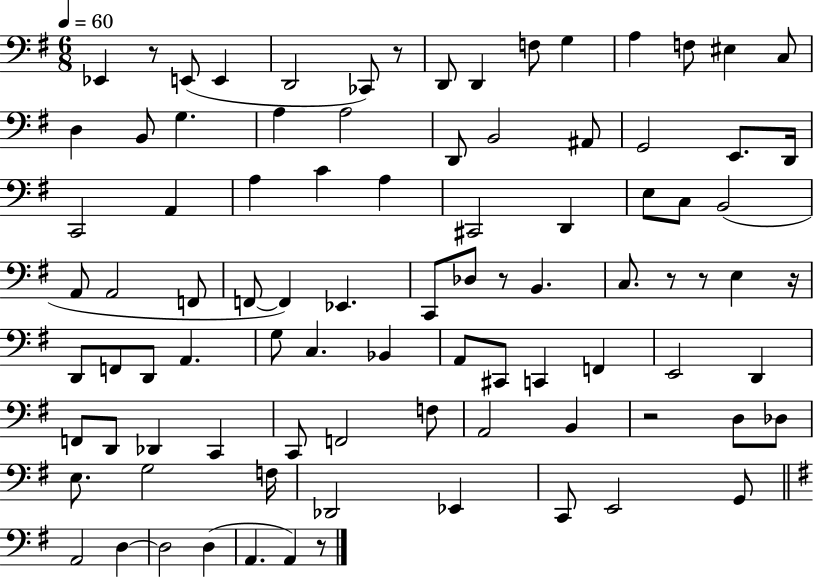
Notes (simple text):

Eb2/q R/e E2/e E2/q D2/h Cb2/e R/e D2/e D2/q F3/e G3/q A3/q F3/e E#3/q C3/e D3/q B2/e G3/q. A3/q A3/h D2/e B2/h A#2/e G2/h E2/e. D2/s C2/h A2/q A3/q C4/q A3/q C#2/h D2/q E3/e C3/e B2/h A2/e A2/h F2/e F2/e F2/q Eb2/q. C2/e Db3/e R/e B2/q. C3/e. R/e R/e E3/q R/s D2/e F2/e D2/e A2/q. G3/e C3/q. Bb2/q A2/e C#2/e C2/q F2/q E2/h D2/q F2/e D2/e Db2/q C2/q C2/e F2/h F3/e A2/h B2/q R/h D3/e Db3/e E3/e. G3/h F3/s Db2/h Eb2/q C2/e E2/h G2/e A2/h D3/q D3/h D3/q A2/q. A2/q R/e